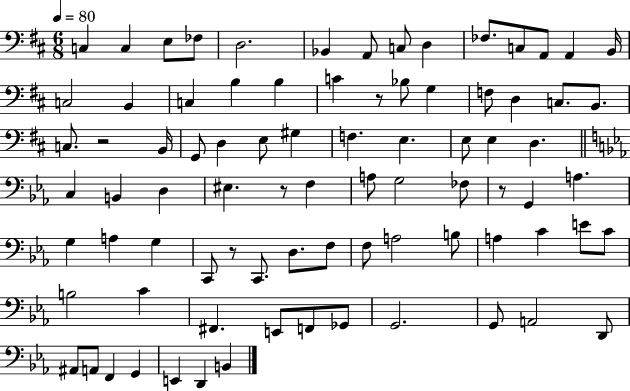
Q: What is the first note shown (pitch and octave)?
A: C3